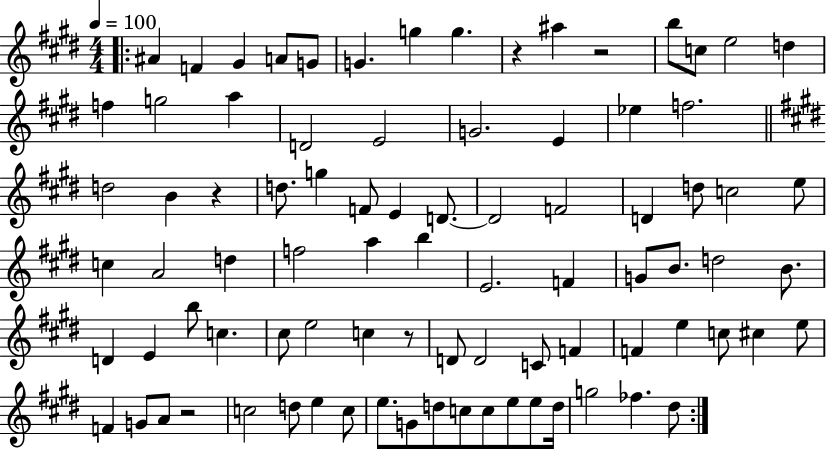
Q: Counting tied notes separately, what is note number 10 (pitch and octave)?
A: B5